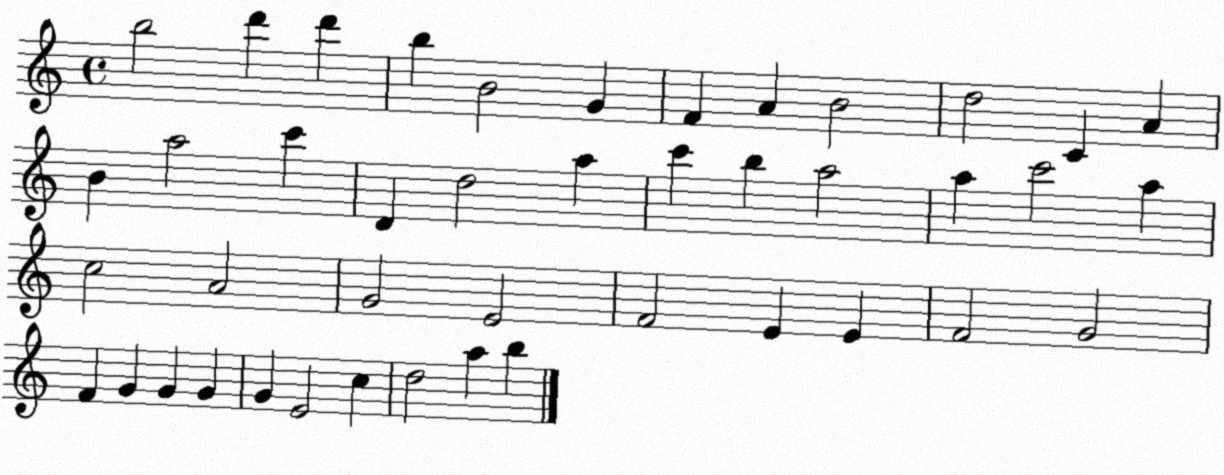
X:1
T:
M:C
L:1/8
K:C
b4 d'2 d'2 | b2 B4 G2 | F2 A2 B4 | d4 C2 A2 |
B2 a4 c'2 | D2 d4 a2 | c'2 b2 a4 | a2 c'4 a2 |
c4 A4 | G4 E4 | F4 E2 E2 | F4 G4 |
F2 G2 G2 G2 | G2 E4 c2 | d4 a2 b2 |]